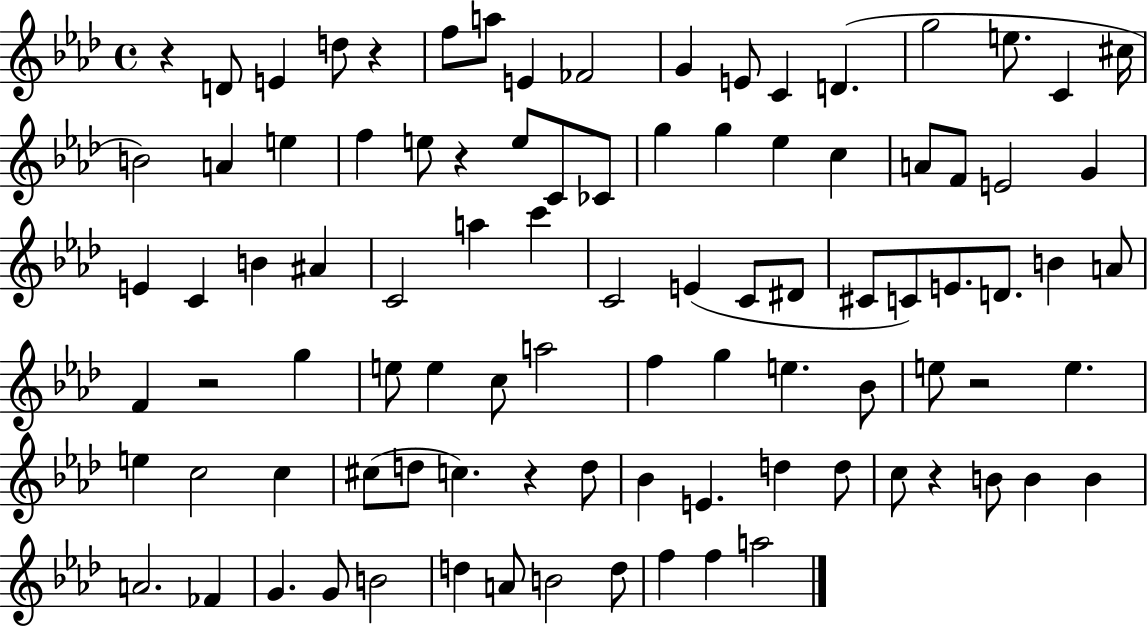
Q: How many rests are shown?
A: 7